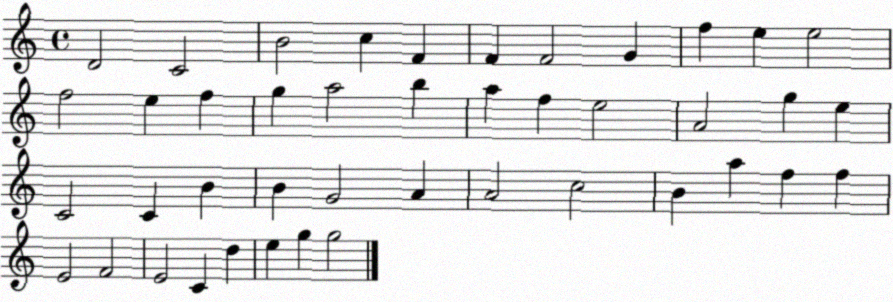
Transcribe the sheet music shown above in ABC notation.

X:1
T:
M:C
L:1/8
K:C
D4 C4 | B4 c2 F2 | F2 F4 G2 | f2 e2 e4 |
f4 e2 f2 | g2 a4 b2 | a2 f2 e4 | A4 g2 e2 |
C4 C2 B2 | B2 G4 A2 | A4 c4 | B2 a2 f2 f2 |
E4 F4 | E4 C2 d2 | e2 g2 g4 |]